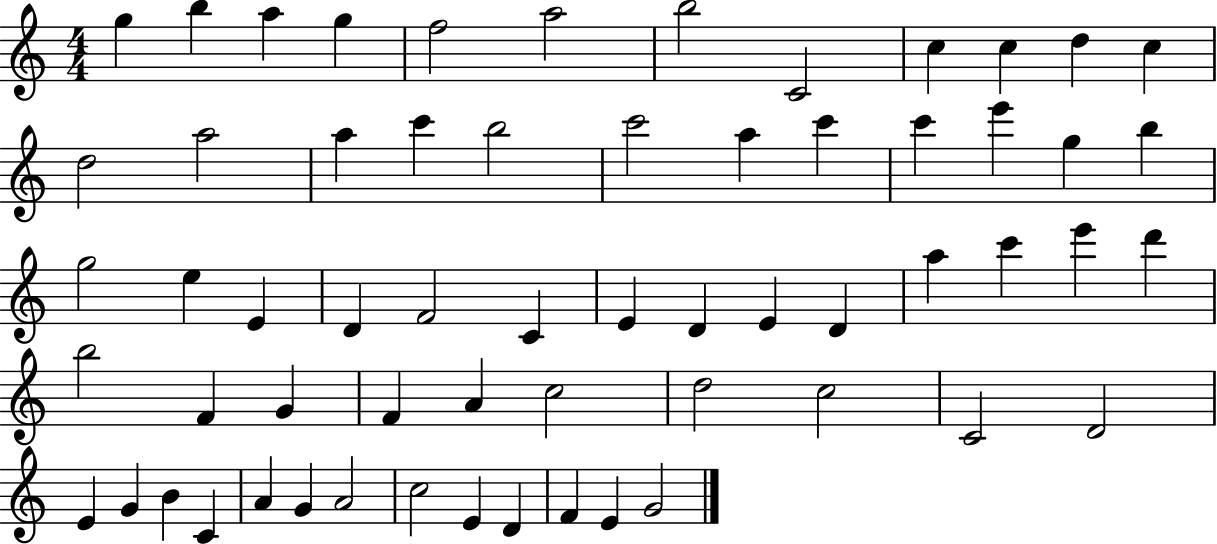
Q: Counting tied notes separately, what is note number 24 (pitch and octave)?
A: B5